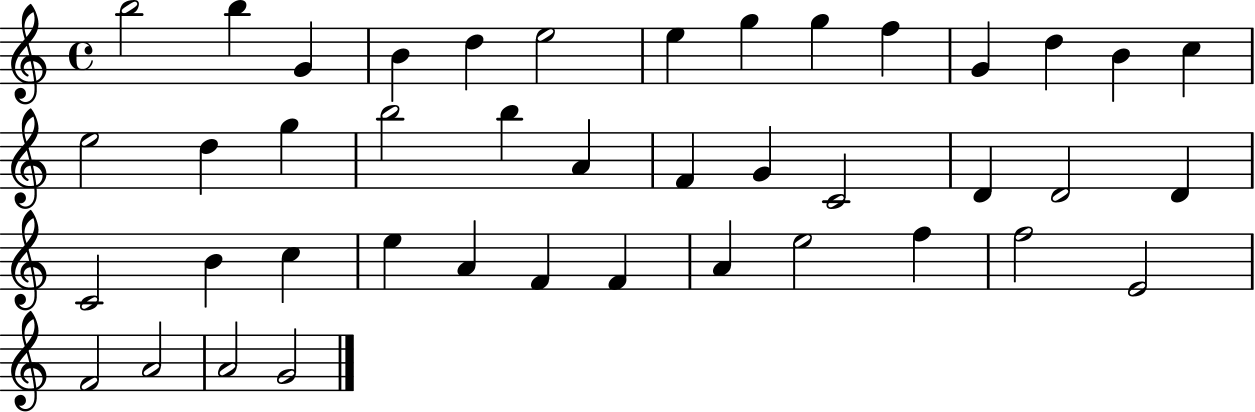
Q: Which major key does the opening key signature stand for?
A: C major